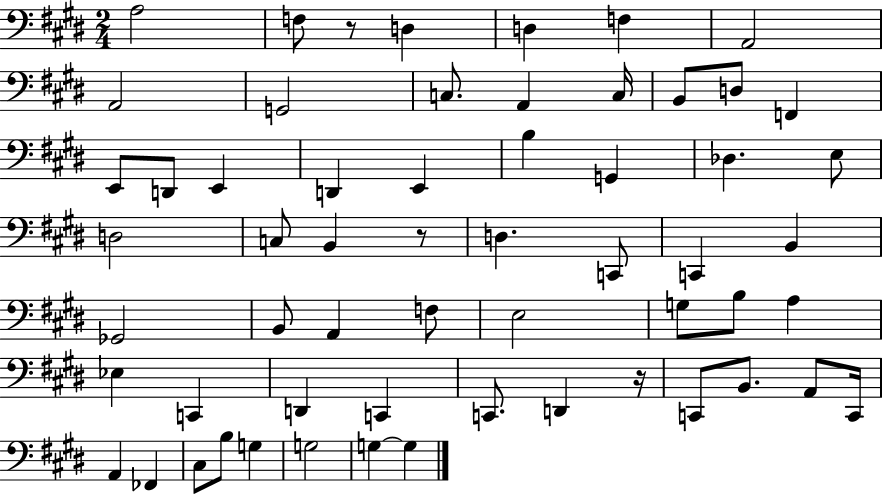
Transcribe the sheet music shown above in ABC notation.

X:1
T:
M:2/4
L:1/8
K:E clef=bass
A,4 | =F, z =D,2 | =D,2 =F,2 | A,,4 |
A,,4 | =G,,4 | =C,3/2 A,,2 =C,/2 | B,, =D, =F,,2 |
E,, =D,, E,,2 | =D,,2 E,,2 | B,2 =G,,2 | _D,3 E, |
=D,4 | =C, B,,2 z | =D,3 =C,, | =C,,2 B,,2 |
_G,,4 | B,, A,,2 =F, | E,4 | =G, B, A,2 |
_E,2 =C,,2 | =D,,2 =C,,2 | =C,,3/2 =D,,2 z/2 | =C,, B,,3/2 A,, =C,,/2 |
A,,2 _F,,2 | C, B, =G,2 | =G,4 | =G,2- =G,2 |]